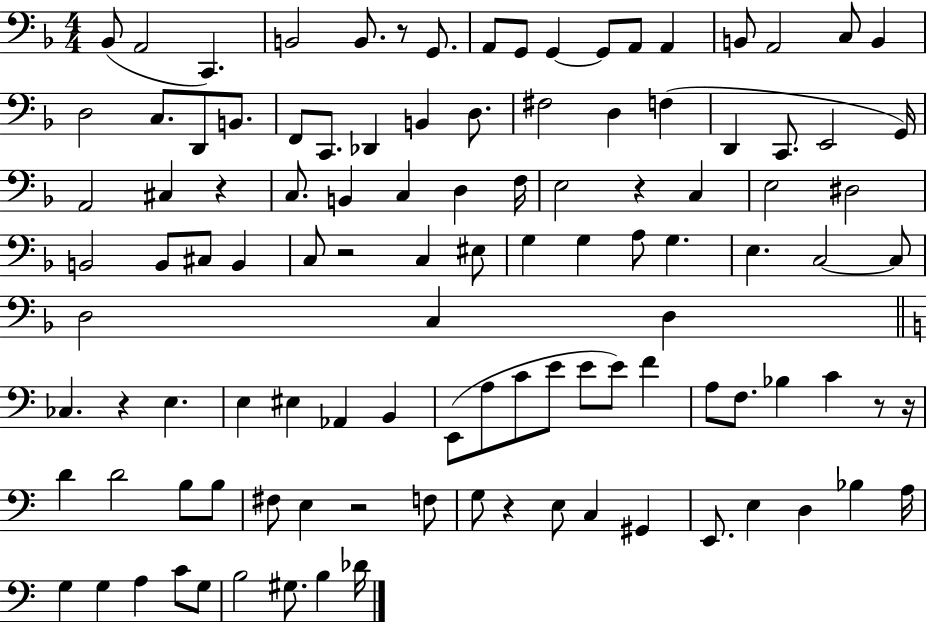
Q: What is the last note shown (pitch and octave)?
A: Db4